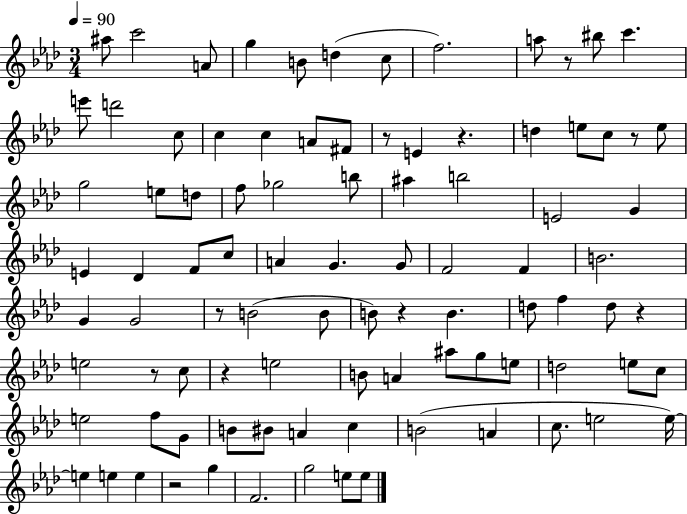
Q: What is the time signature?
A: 3/4